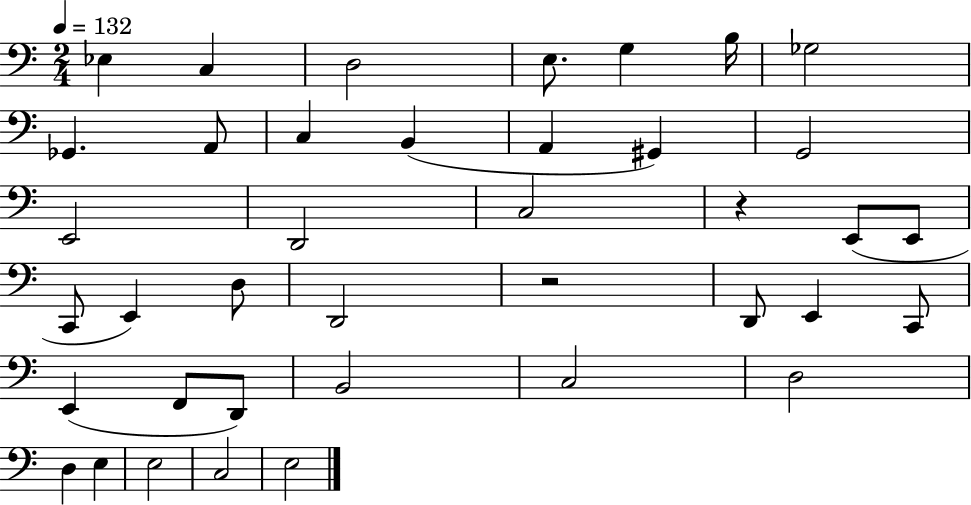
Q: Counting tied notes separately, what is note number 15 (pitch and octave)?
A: E2